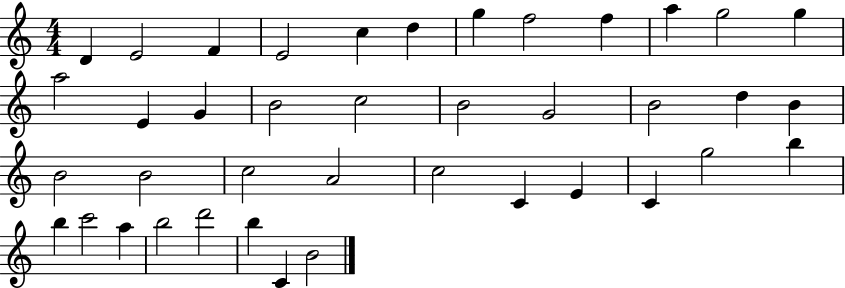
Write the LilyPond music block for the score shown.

{
  \clef treble
  \numericTimeSignature
  \time 4/4
  \key c \major
  d'4 e'2 f'4 | e'2 c''4 d''4 | g''4 f''2 f''4 | a''4 g''2 g''4 | \break a''2 e'4 g'4 | b'2 c''2 | b'2 g'2 | b'2 d''4 b'4 | \break b'2 b'2 | c''2 a'2 | c''2 c'4 e'4 | c'4 g''2 b''4 | \break b''4 c'''2 a''4 | b''2 d'''2 | b''4 c'4 b'2 | \bar "|."
}